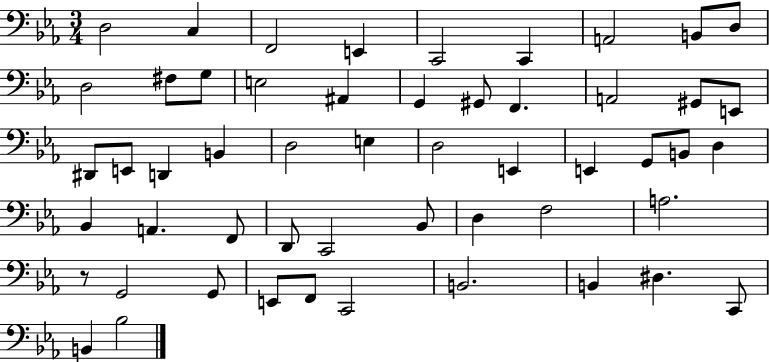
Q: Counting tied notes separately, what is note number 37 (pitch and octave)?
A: C2